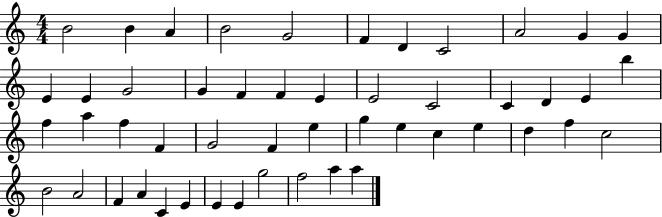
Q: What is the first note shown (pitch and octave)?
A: B4